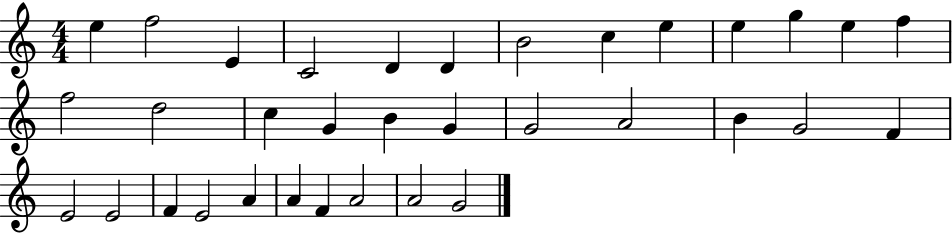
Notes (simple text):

E5/q F5/h E4/q C4/h D4/q D4/q B4/h C5/q E5/q E5/q G5/q E5/q F5/q F5/h D5/h C5/q G4/q B4/q G4/q G4/h A4/h B4/q G4/h F4/q E4/h E4/h F4/q E4/h A4/q A4/q F4/q A4/h A4/h G4/h